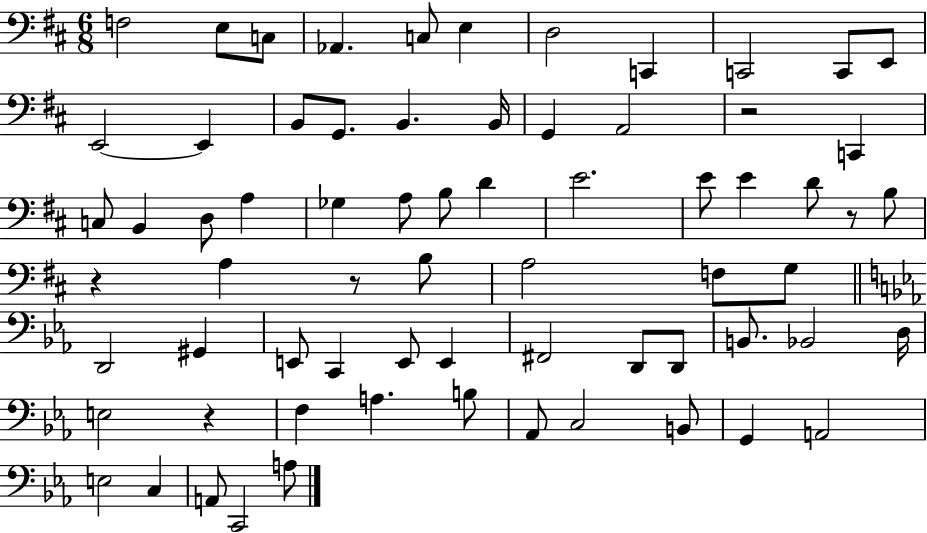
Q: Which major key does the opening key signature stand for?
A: D major